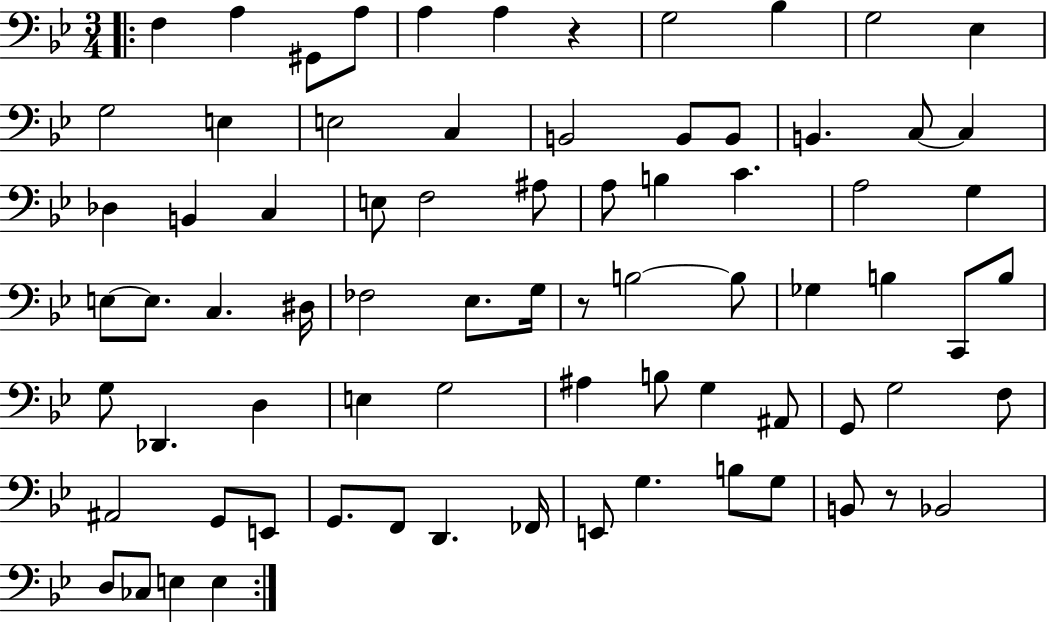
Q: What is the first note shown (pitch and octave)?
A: F3